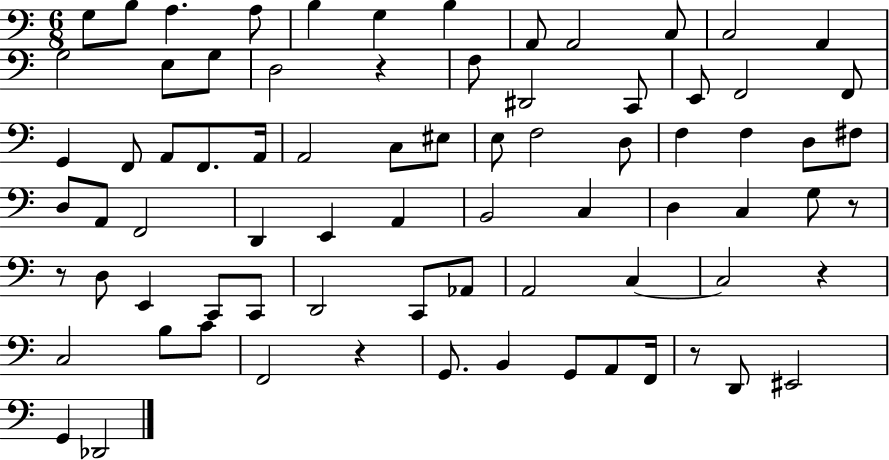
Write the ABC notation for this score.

X:1
T:
M:6/8
L:1/8
K:C clef=bass
G, B, A,3 A, | B,2 G,2 B,2 | A,, A,,4 C, | C,4 A,,2 |
G,4 E, G, | D,4 z2 | F, ^D,,4 C,, | E,, F,,4 F,, |
G,,2 F,, A,, F,,3/2 A,,/2 | A,,4 C, ^E, | E, F,4 D, | F,2 F,2 D, ^F, |
D, A,, F,,4 | D,,2 E,,2 A,,2 | B,,4 C,2 | D,2 C,2 G, z |
z D, E,,2 C,, C,, | D,,4 C,, _A,, | A,,4 C,2- | C,4 z2 |
C,4 B, C | F,,4 z2 | G,,3/2 B,,2 G,, A,, F,,/2 | z D,, ^E,,4 |
G,,2 _D,,4 |]